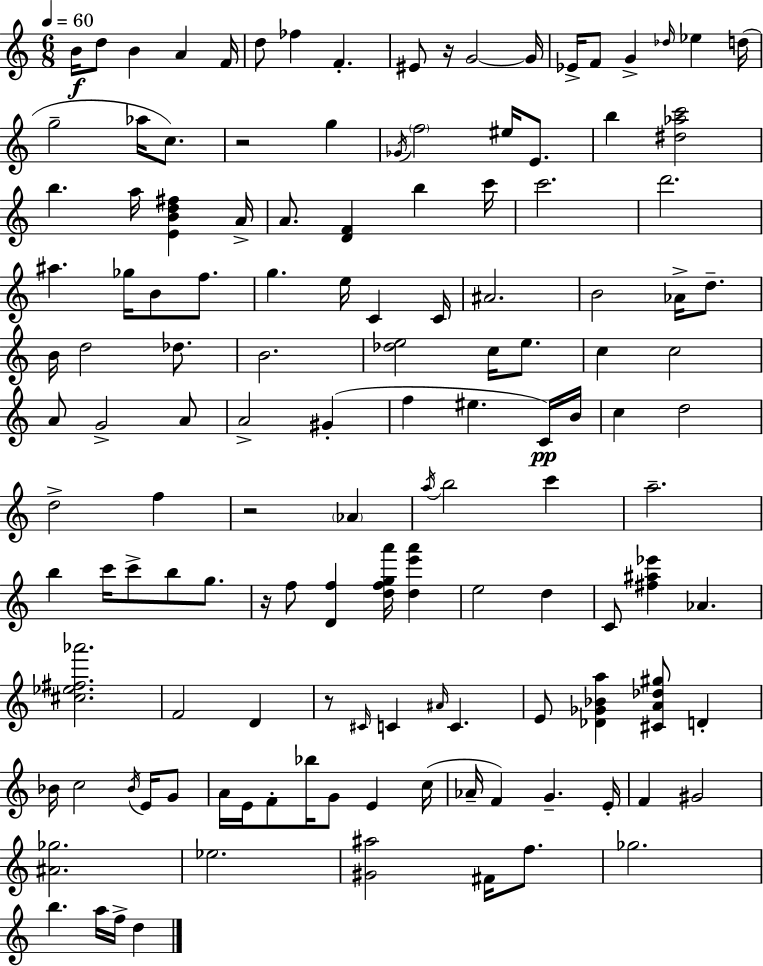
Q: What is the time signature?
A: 6/8